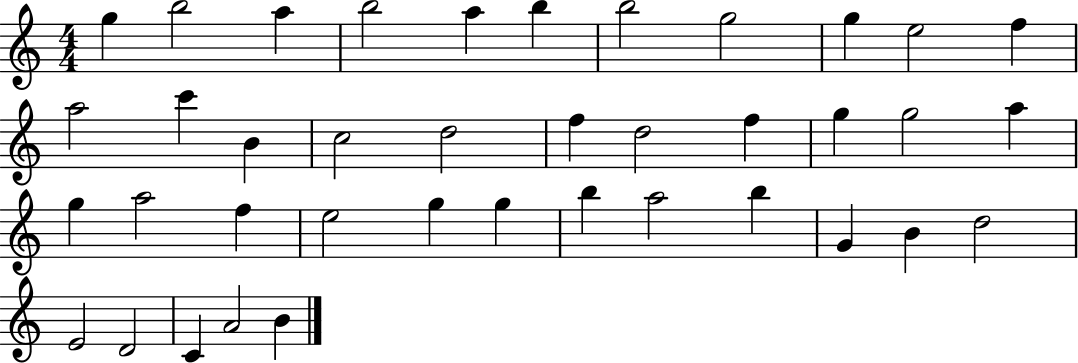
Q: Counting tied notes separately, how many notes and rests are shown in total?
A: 39